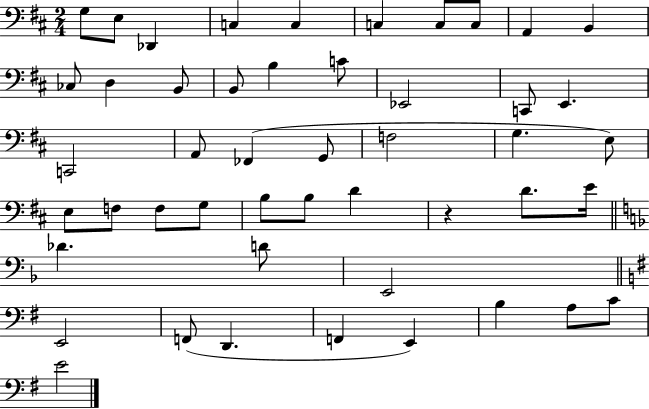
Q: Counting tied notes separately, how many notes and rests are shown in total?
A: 48